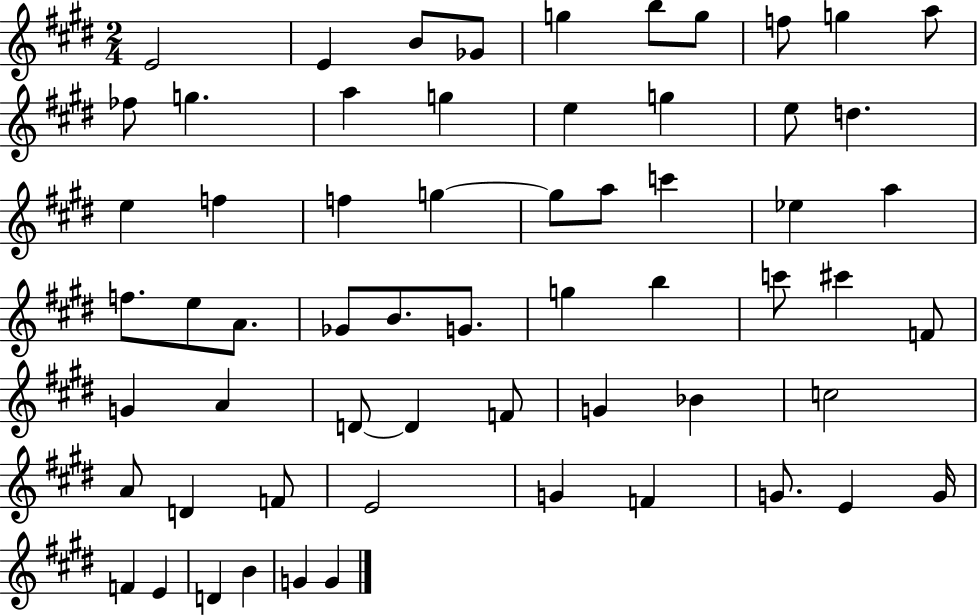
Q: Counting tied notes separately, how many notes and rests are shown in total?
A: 61